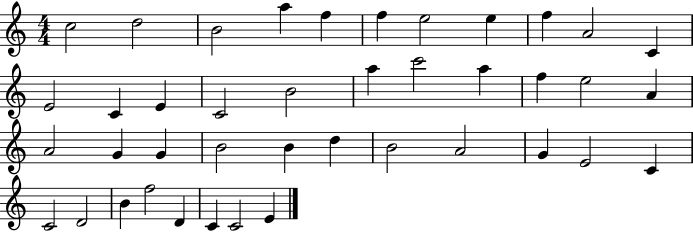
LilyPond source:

{
  \clef treble
  \numericTimeSignature
  \time 4/4
  \key c \major
  c''2 d''2 | b'2 a''4 f''4 | f''4 e''2 e''4 | f''4 a'2 c'4 | \break e'2 c'4 e'4 | c'2 b'2 | a''4 c'''2 a''4 | f''4 e''2 a'4 | \break a'2 g'4 g'4 | b'2 b'4 d''4 | b'2 a'2 | g'4 e'2 c'4 | \break c'2 d'2 | b'4 f''2 d'4 | c'4 c'2 e'4 | \bar "|."
}